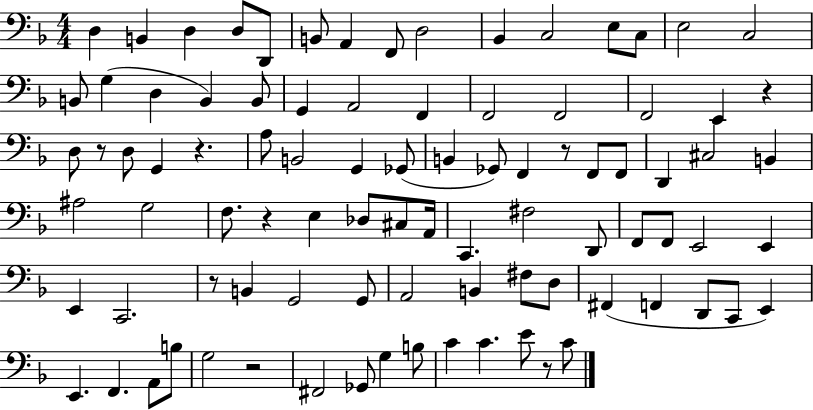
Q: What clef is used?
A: bass